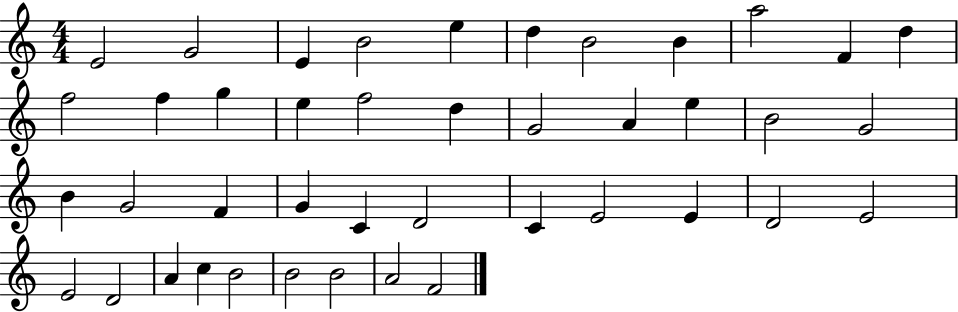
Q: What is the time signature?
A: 4/4